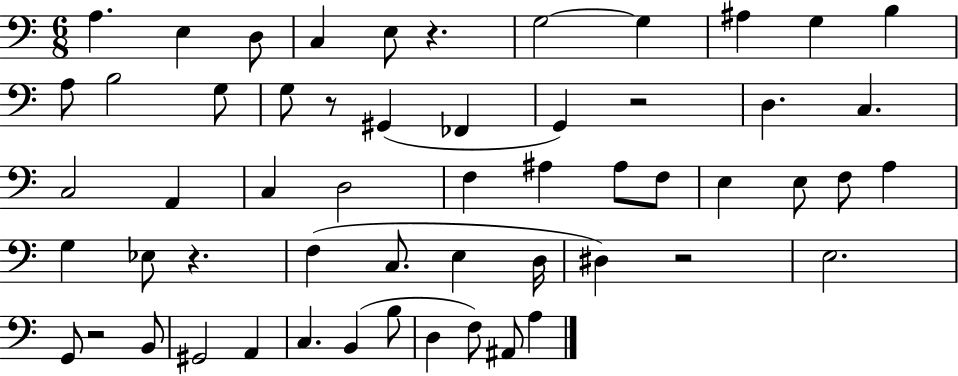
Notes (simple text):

A3/q. E3/q D3/e C3/q E3/e R/q. G3/h G3/q A#3/q G3/q B3/q A3/e B3/h G3/e G3/e R/e G#2/q Fb2/q G2/q R/h D3/q. C3/q. C3/h A2/q C3/q D3/h F3/q A#3/q A#3/e F3/e E3/q E3/e F3/e A3/q G3/q Eb3/e R/q. F3/q C3/e. E3/q D3/s D#3/q R/h E3/h. G2/e R/h B2/e G#2/h A2/q C3/q. B2/q B3/e D3/q F3/e A#2/e A3/q